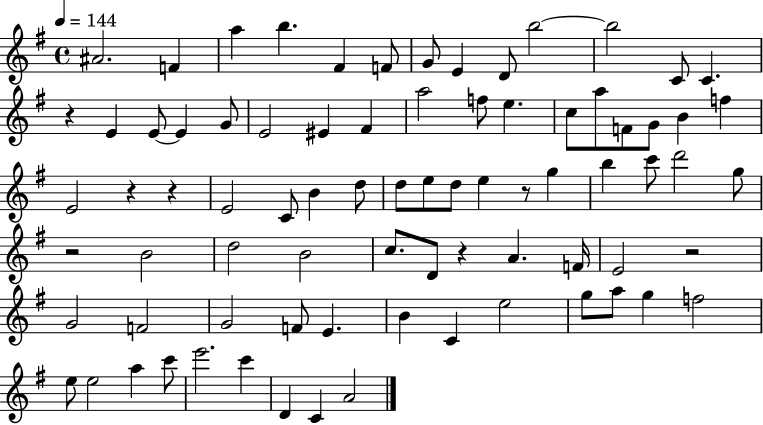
A#4/h. F4/q A5/q B5/q. F#4/q F4/e G4/e E4/q D4/e B5/h B5/h C4/e C4/q. R/q E4/q E4/e E4/q G4/e E4/h E#4/q F#4/q A5/h F5/e E5/q. C5/e A5/e F4/e G4/e B4/q F5/q E4/h R/q R/q E4/h C4/e B4/q D5/e D5/e E5/e D5/e E5/q R/e G5/q B5/q C6/e D6/h G5/e R/h B4/h D5/h B4/h C5/e. D4/e R/q A4/q. F4/s E4/h R/h G4/h F4/h G4/h F4/e E4/q. B4/q C4/q E5/h G5/e A5/e G5/q F5/h E5/e E5/h A5/q C6/e E6/h. C6/q D4/q C4/q A4/h